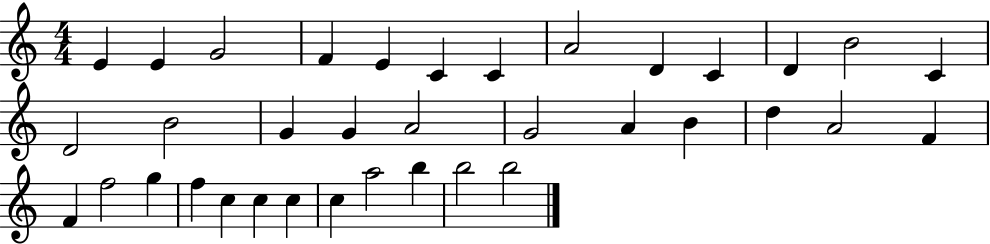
X:1
T:
M:4/4
L:1/8
K:C
E2 E2 G4 | F2 E2 C2 C2 | A4 D2 C2 | D2 B4 C2 |
D4 B4 | G2 G2 A4 | G4 A2 B2 | d2 A4 F2 |
F2 f4 g2 | f2 c2 c2 c2 | c2 a4 b2 | b4 b4 |]